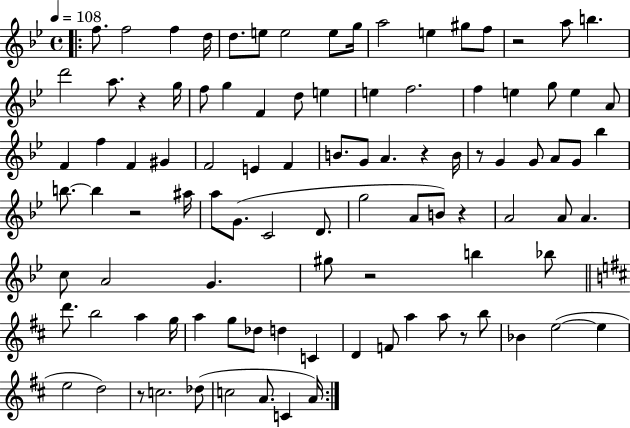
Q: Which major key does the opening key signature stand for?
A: Bb major